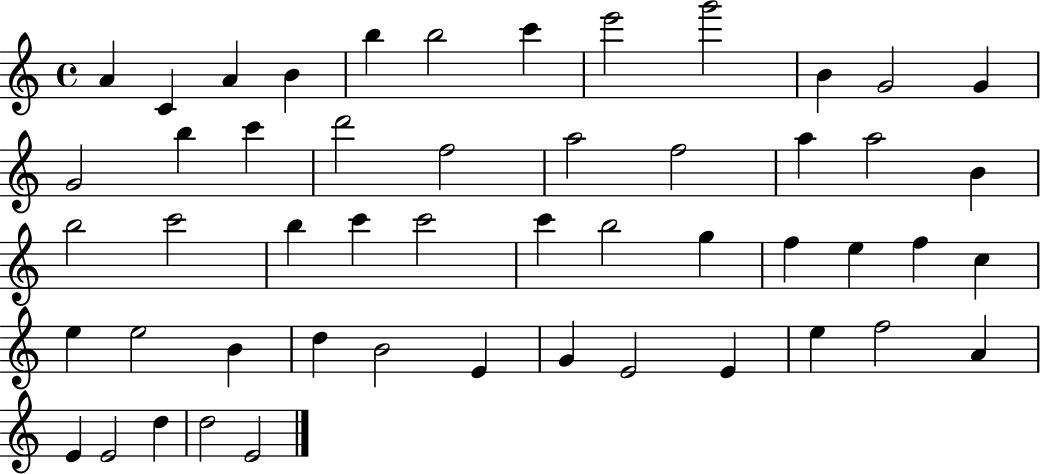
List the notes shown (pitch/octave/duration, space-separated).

A4/q C4/q A4/q B4/q B5/q B5/h C6/q E6/h G6/h B4/q G4/h G4/q G4/h B5/q C6/q D6/h F5/h A5/h F5/h A5/q A5/h B4/q B5/h C6/h B5/q C6/q C6/h C6/q B5/h G5/q F5/q E5/q F5/q C5/q E5/q E5/h B4/q D5/q B4/h E4/q G4/q E4/h E4/q E5/q F5/h A4/q E4/q E4/h D5/q D5/h E4/h